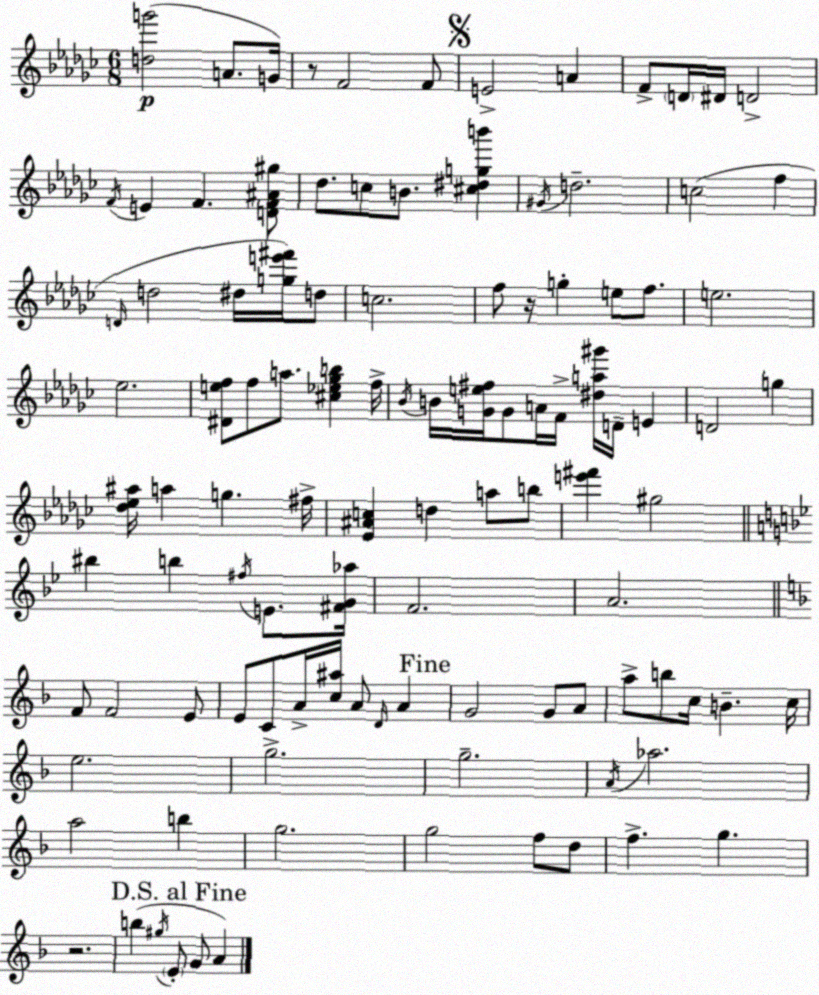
X:1
T:
M:6/8
L:1/8
K:Ebm
(!p![=d=g']4 =A3/2 =G/2) | z F4 F !segno!| !accent!=E4 =A2 | !accent!F =D/2 ^D/2 !accent!=D4 |
{/F/2} =E2 F3 [=DF^A^g] | d3/2 =c =B3/2 [^c^d=g=b']2 | {/^G/2} !tenuto!=d6 | (=c4 f2 |
{=D/2} =d4 ^d/2 [=g=e'^f']/2) =d | =c6 | f z/2 .=g2 =e f3/2 | =e6 |
e6 | [^D=ef] f =a3/2 [^c_eg=b]2 !accent!f/2 | {/B/2} =B/2 [=G=e^f]/2 =G =A/2 !accent!=F/2 [^d=a^g']/2 !tenuto!=D/2 =E2 | =D4 =g2 |
[de^a]/2 =a2 =g3 !accent!^f/2 | [E^A=c]2 =d2 =a =b | [=e'^f']2 ^g4 ||
K:Bb
^b2 =b2 {/^f/2} =E3/2 [^FG_a]/2 | F6 | A6 ||
K:F
F F4 E | E C !accent!A/2 [c^a]/2 =A {D/2} =A2 "^Fine"| G4 G A | !accent!a =b c/2 !tenuto!=B3 c/2 |
e6 | !accent!g6 | !tenuto!g6 | {/A/2} _a6 |
a4 =b2 | g6 | g4 f d | !accent!f3 g3 |
z6 | (=b2 {/^g/2} .E =G A2) "^D.S. al Fine"|]